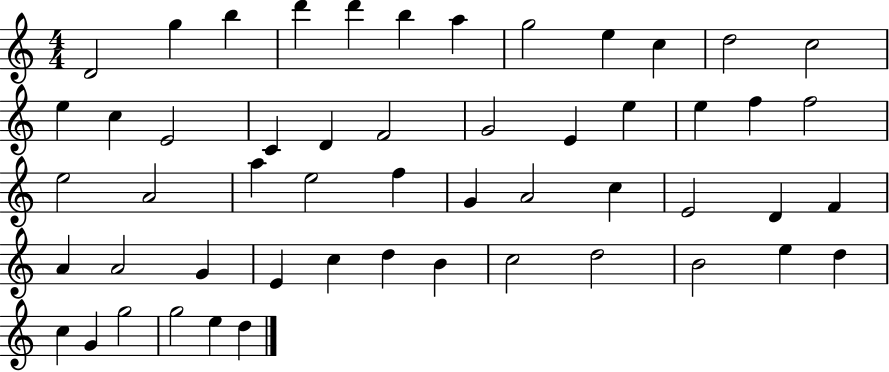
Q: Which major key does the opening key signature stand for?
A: C major